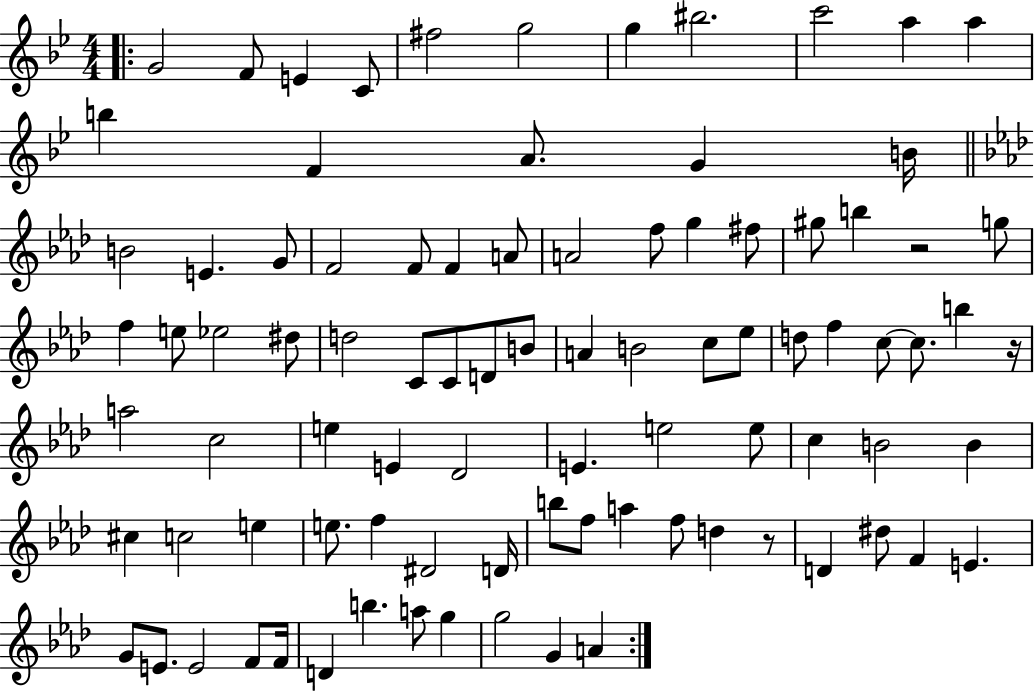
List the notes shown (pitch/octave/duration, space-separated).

G4/h F4/e E4/q C4/e F#5/h G5/h G5/q B#5/h. C6/h A5/q A5/q B5/q F4/q A4/e. G4/q B4/s B4/h E4/q. G4/e F4/h F4/e F4/q A4/e A4/h F5/e G5/q F#5/e G#5/e B5/q R/h G5/e F5/q E5/e Eb5/h D#5/e D5/h C4/e C4/e D4/e B4/e A4/q B4/h C5/e Eb5/e D5/e F5/q C5/e C5/e. B5/q R/s A5/h C5/h E5/q E4/q Db4/h E4/q. E5/h E5/e C5/q B4/h B4/q C#5/q C5/h E5/q E5/e. F5/q D#4/h D4/s B5/e F5/e A5/q F5/e D5/q R/e D4/q D#5/e F4/q E4/q. G4/e E4/e. E4/h F4/e F4/s D4/q B5/q. A5/e G5/q G5/h G4/q A4/q